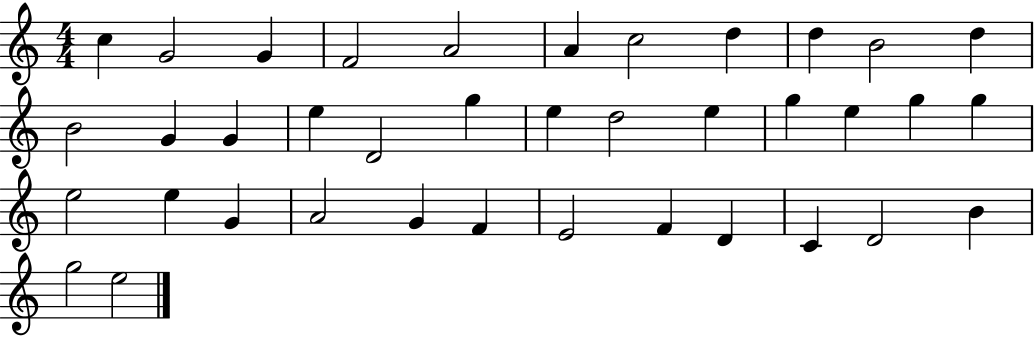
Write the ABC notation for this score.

X:1
T:
M:4/4
L:1/8
K:C
c2 G4 G2 | F4 A4 | A2 c4 d2 | d2 B4 d2 |
B4 G2 G2 | e2 D4 g2 | e2 d4 e2 | g2 e2 g2 g2 |
e4 e2 G2 | A4 G2 F2 | E4 F2 D2 | C2 D4 B2 |
g4 e4 |]